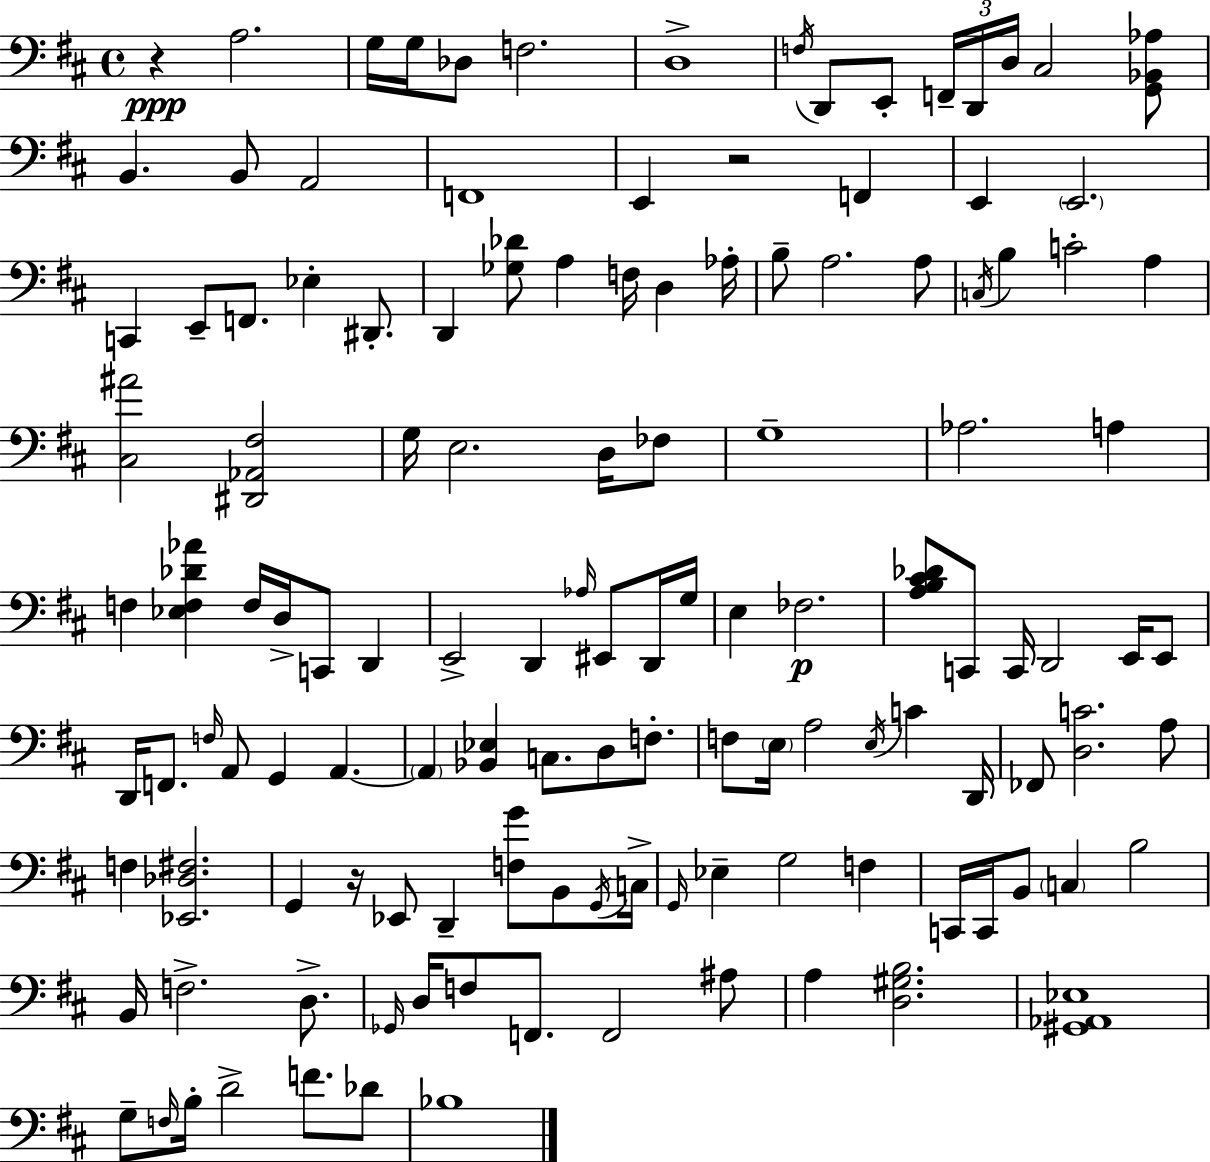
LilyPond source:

{
  \clef bass
  \time 4/4
  \defaultTimeSignature
  \key d \major
  r4\ppp a2. | g16 g16 des8 f2. | d1-> | \acciaccatura { f16 } d,8 e,8-. \tuplet 3/2 { f,16-- d,16 d16 } cis2 <g, bes, aes>8 | \break b,4. b,8 a,2 | f,1 | e,4 r2 f,4 | e,4 \parenthesize e,2. | \break c,4 e,8-- f,8. ees4-. dis,8.-. | d,4 <ges des'>8 a4 f16 d4 aes16-. | b8-- a2. a8 | \acciaccatura { c16 } b4 c'2-. a4 | \break <cis ais'>2 <dis, aes, fis>2 | g16 e2. d16 fes8 | g1-- | aes2. a4 | \break f4 <ees f des' aes'>4 f16 d16-> c,8 d,4 | e,2-> d,4 \grace { aes16 } eis,8 d,16 g16 | e4 fes2.\p | <a b cis' des'>8 c,8 c,16 d,2 e,16 e,8 | \break d,16 f,8. \grace { f16 } a,8 g,4 a,4.~ | \parenthesize a,4 <bes, ees>4 c8. d8 f8.-. | f8 \parenthesize e16 a2 \acciaccatura { e16 } c'4 d,16 | fes,8 <d c'>2. a8 | \break f4 <ees, des fis>2. | g,4 r16 ees,8 d,4-- <f g'>8 b,8 \acciaccatura { g,16 } c16-> | \grace { g,16 } ees4-- g2 f4 | c,16 c,16 b,8 \parenthesize c4 b2 | \break b,16 f2.-> d8.-> | \grace { ges,16 } d16 f8 f,8. f,2 ais8 | a4 <d gis b>2. | <gis, aes, ees>1 | \break g8-- \grace { f16 } b16-. d'2-> f'8. des'8 | bes1 | \bar "|."
}